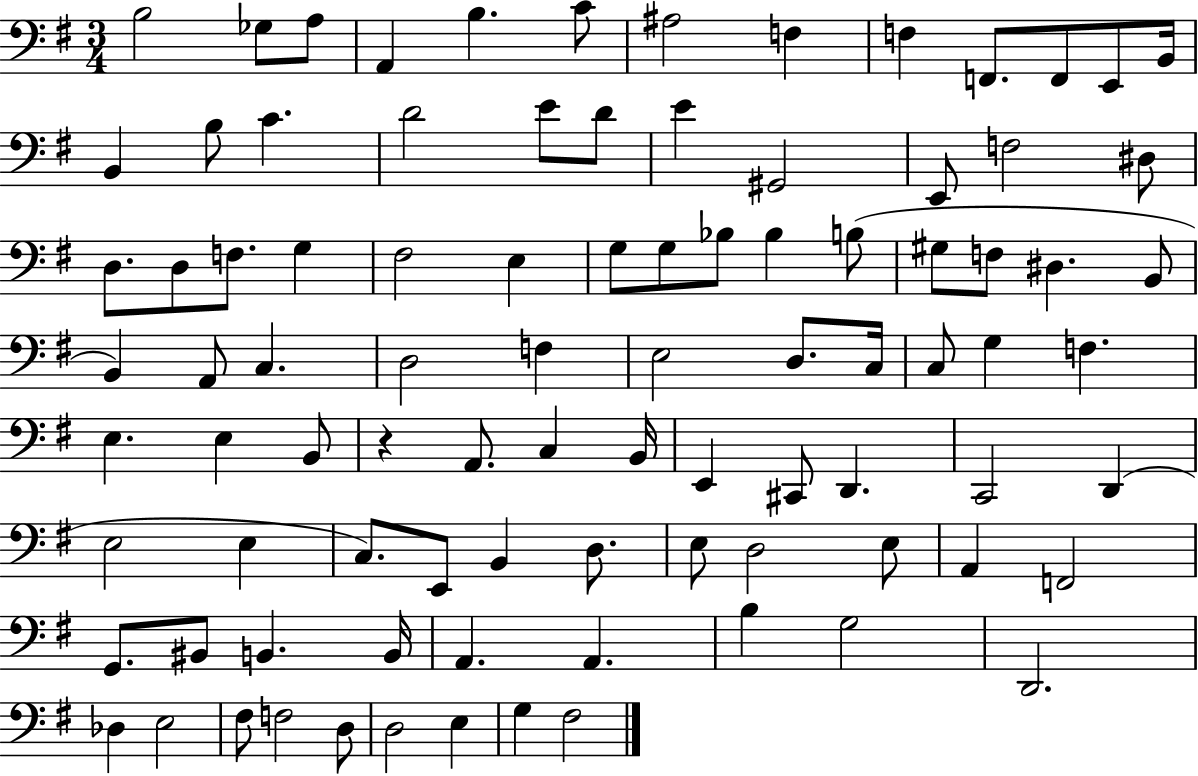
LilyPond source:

{
  \clef bass
  \numericTimeSignature
  \time 3/4
  \key g \major
  b2 ges8 a8 | a,4 b4. c'8 | ais2 f4 | f4 f,8. f,8 e,8 b,16 | \break b,4 b8 c'4. | d'2 e'8 d'8 | e'4 gis,2 | e,8 f2 dis8 | \break d8. d8 f8. g4 | fis2 e4 | g8 g8 bes8 bes4 b8( | gis8 f8 dis4. b,8 | \break b,4) a,8 c4. | d2 f4 | e2 d8. c16 | c8 g4 f4. | \break e4. e4 b,8 | r4 a,8. c4 b,16 | e,4 cis,8 d,4. | c,2 d,4( | \break e2 e4 | c8.) e,8 b,4 d8. | e8 d2 e8 | a,4 f,2 | \break g,8. bis,8 b,4. b,16 | a,4. a,4. | b4 g2 | d,2. | \break des4 e2 | fis8 f2 d8 | d2 e4 | g4 fis2 | \break \bar "|."
}